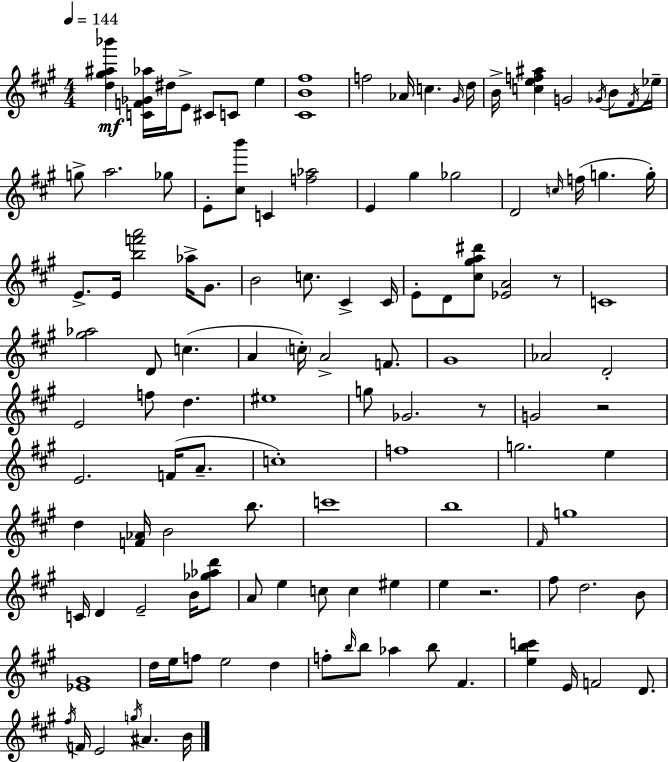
[D5,G#5,A#5,Bb6]/q [C4,F4,Gb4,Ab5]/s D#5/s E4/e C#4/e C4/e E5/q [C#4,B4,F#5]/w F5/h Ab4/s C5/q. {G#4/s} D5/s B4/s [C5,E5,F5,A#5]/q G4/h {Gb4/s} B4/e {F#4/s} Eb5/s G5/e A5/h. Gb5/e E4/e [C#5,B6]/e C4/q [F5,Ab5]/h E4/q G#5/q Gb5/h D4/h {C5/s} F5/s G5/q. G5/s E4/e. E4/s [B5,F6,A6]/h Ab5/s G#4/e. B4/h C5/e. C#4/q C#4/s E4/e D4/e [C#5,G#5,A5,D#6]/e [Eb4,A4]/h R/e C4/w [G#5,Ab5]/h D4/e C5/q. A4/q C5/s A4/h F4/e. G#4/w Ab4/h D4/h E4/h F5/e D5/q. E#5/w G5/e Gb4/h. R/e G4/h R/h E4/h. F4/s A4/e. C5/w F5/w G5/h. E5/q D5/q [F4,Ab4]/s B4/h B5/e. C6/w B5/w {F#4/s} G5/w C4/s D4/q E4/h B4/s [Gb5,Ab5,D6]/e A4/e E5/q C5/e C5/q E#5/q E5/q R/h. F#5/e D5/h. B4/e [Eb4,G#4]/w D5/s E5/s F5/e E5/h D5/q F5/e {B5/s} B5/e Ab5/q B5/e F#4/q. [E5,B5,C6]/q E4/s F4/h D4/e. {F#5/s} F4/s E4/h {G5/s} A#4/q. B4/s